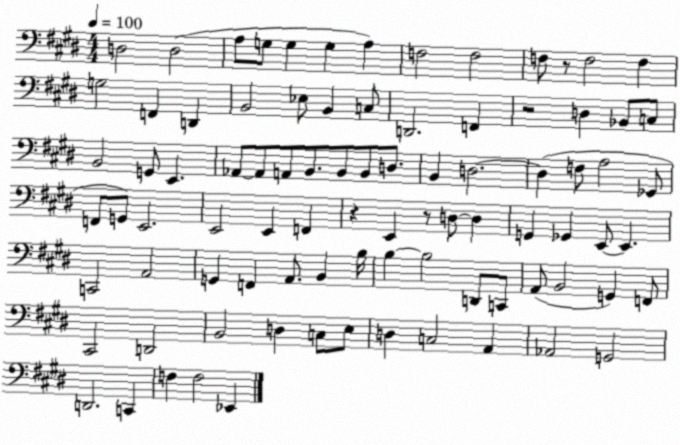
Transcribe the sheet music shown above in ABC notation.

X:1
T:
M:4/4
L:1/8
Q:1/4=100
K:E clef=bass
=D,4 (=D,4 | A, =G, =G,2 =G,2 A,2) | =F,4 =F,4 | =F, z =F,4 =F,2 |
=G,4 =F,,2 =D,,2 | B,,4 _E, B,,2 =C, | =D,,6 =F,,2 | z4 =D,2 _B,, =C, |
B,,4 =G,, E,,3 | _A,,- _A,, =A,, B,,3/2 B,, B,, =D,3/2 | B,,2 =D,6- | (=D,2 =F, A,4 _G,, |
=F,, =G,,) E,,6 | E,,4 E,,2 =F,,2 | z2 E,,2 z =D,- =D,2 | =G,,2 _G,,2 E,,- E,,3 |
=C,,4 A,,4 | =G,,2 =F,,2 A,,3/2 B,,2 B,/2 | B,2- B,4 =D,, =C,, | (A,, B,,4 =G,,2) =F,, |
C,,4 =D,,4 | B,,4 =D,2 =C, E, | =D,2 =C,4 A,,2 | _A,,4 =G,,4 |
=D,,6 =C,,2 | =F,2 =F,4 _E,,2 |]